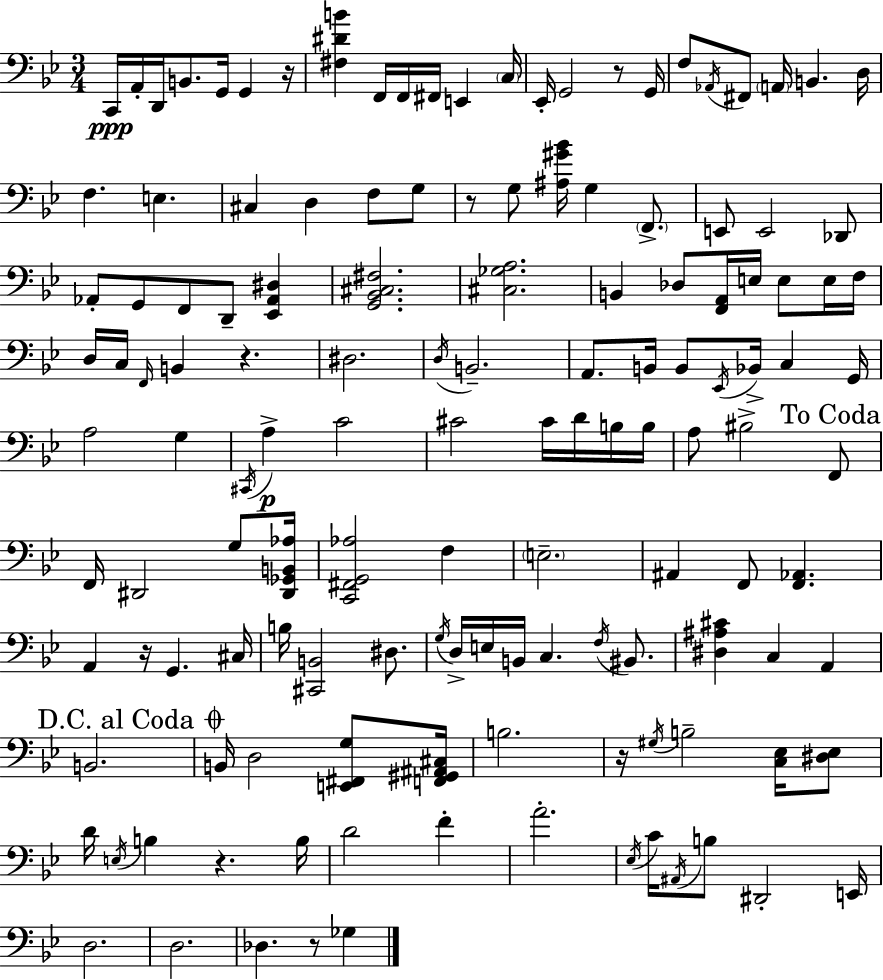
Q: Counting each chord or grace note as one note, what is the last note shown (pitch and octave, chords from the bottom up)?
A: Gb3